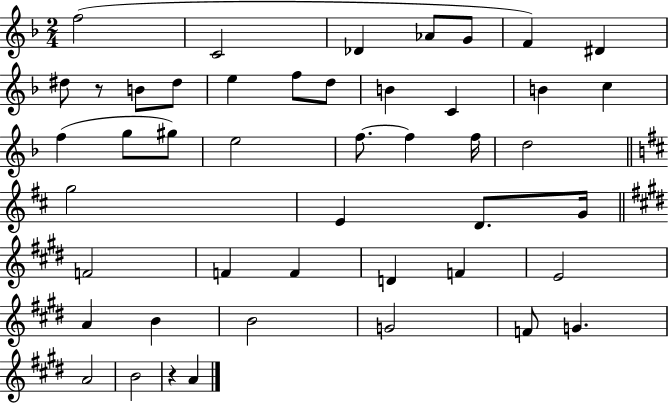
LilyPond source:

{
  \clef treble
  \numericTimeSignature
  \time 2/4
  \key f \major
  f''2( | c'2 | des'4 aes'8 g'8 | f'4) dis'4 | \break dis''8 r8 b'8 dis''8 | e''4 f''8 d''8 | b'4 c'4 | b'4 c''4 | \break f''4( g''8 gis''8) | e''2 | f''8.~ f''4 f''16 | d''2 | \break \bar "||" \break \key d \major g''2 | e'4 d'8. g'16 | \bar "||" \break \key e \major f'2 | f'4 f'4 | d'4 f'4 | e'2 | \break a'4 b'4 | b'2 | g'2 | f'8 g'4. | \break a'2 | b'2 | r4 a'4 | \bar "|."
}